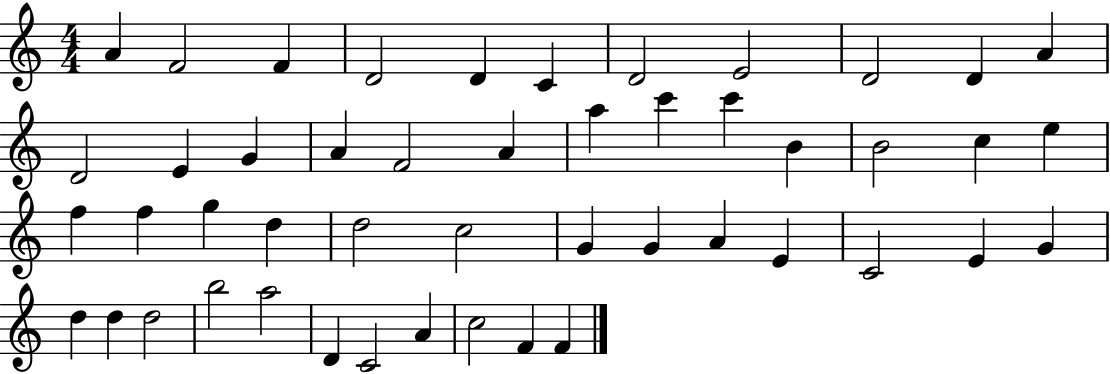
X:1
T:
M:4/4
L:1/8
K:C
A2 F4 F2 | D4 D2 C2 | D4 E4 | D4 D2 A2 |
D4 E2 G2 | A2 F4 A2 | a2 c'2 c'2 B2 | B4 c2 e2 |
f2 f2 g2 d2 | d4 c4 | G2 G2 A2 E2 | C4 E2 G2 |
d2 d2 d4 | b4 a4 | D2 C4 A2 | c4 F2 F2 |]